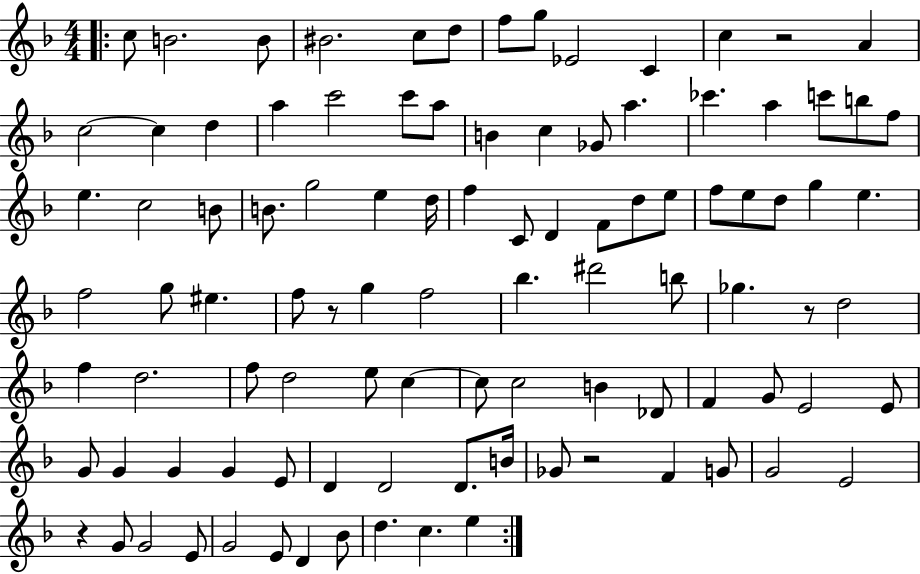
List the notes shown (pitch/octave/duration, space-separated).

C5/e B4/h. B4/e B#4/h. C5/e D5/e F5/e G5/e Eb4/h C4/q C5/q R/h A4/q C5/h C5/q D5/q A5/q C6/h C6/e A5/e B4/q C5/q Gb4/e A5/q. Cb6/q. A5/q C6/e B5/e F5/e E5/q. C5/h B4/e B4/e. G5/h E5/q D5/s F5/q C4/e D4/q F4/e D5/e E5/e F5/e E5/e D5/e G5/q E5/q. F5/h G5/e E#5/q. F5/e R/e G5/q F5/h Bb5/q. D#6/h B5/e Gb5/q. R/e D5/h F5/q D5/h. F5/e D5/h E5/e C5/q C5/e C5/h B4/q Db4/e F4/q G4/e E4/h E4/e G4/e G4/q G4/q G4/q E4/e D4/q D4/h D4/e. B4/s Gb4/e R/h F4/q G4/e G4/h E4/h R/q G4/e G4/h E4/e G4/h E4/e D4/q Bb4/e D5/q. C5/q. E5/q